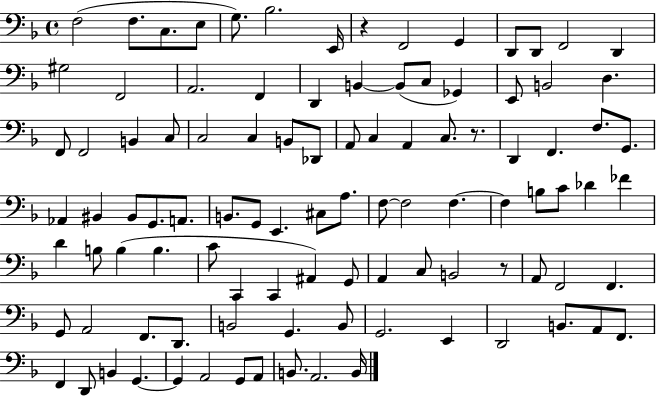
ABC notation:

X:1
T:
M:C
L:1/8
K:F clef=bass
(F,4 F,3/2 C,3/2 E, | G,3/2) B,6 E,,/2 | z2 F,,4 G,,2 | D,, D,, F,,4 D,,2 |
^G,4 F,,4 | A,,6 F,,2 | D,,2 =B,,2- (=B,, C, _G,,2) | E,, =B,,4 D,3 |
F,, F,,4 =B,,2 C, | C,4 C,2 =B,, _D,, | A,, C,2 A,,2 C,3/2 z3/2 | D,,2 F,,3 F,3/2 G,,3/2 |
_A,,2 ^B,,2 ^B,, G,,3/2 =A,,3/2 | =B,,3/2 G,, E,,3 ^C, A,3/2 | F,- F,4 F,3- | F,2 =B, C _D2 _F2 |
D2 =B, (=B,2 =B,3 | C C,,2 C,,2 ^A,,2) G,, | A,,2 C, =B,,4 z | A,, F,,4 F,,3 |
G,, A,,4 F,,3/2 D,,3/2 | =B,,4 G,,3 =B,, | G,,6 E,,2 | D,,4 =B,,3/2 A,, F,,3/2 |
F,,2 D,, =B,,2 G,,3- | G,,2 A,,4 G,, A,, | =B,,3/2 A,,6 =B,,/2 |]